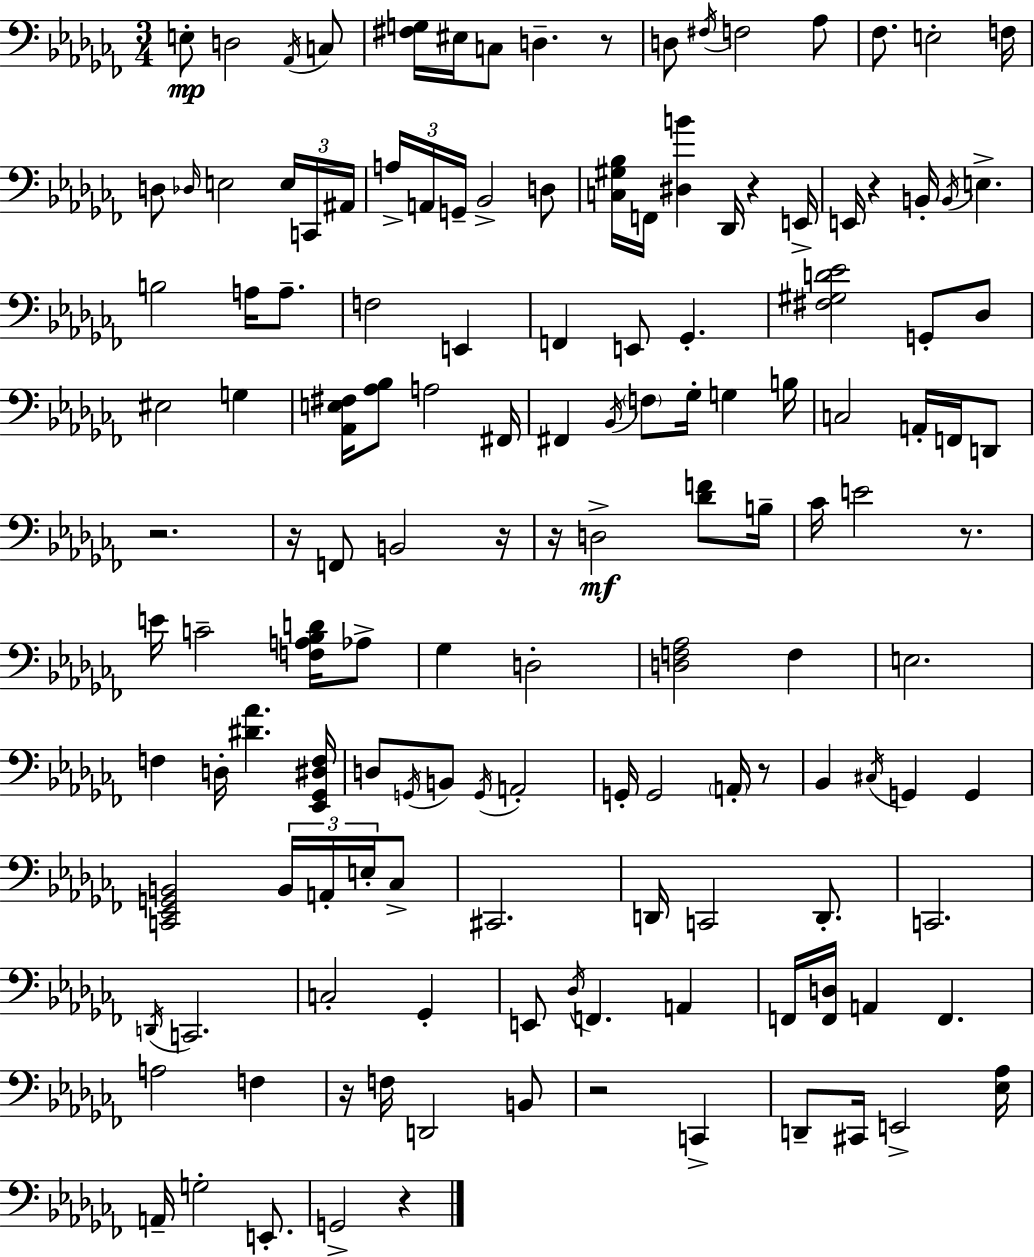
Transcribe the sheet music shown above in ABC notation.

X:1
T:
M:3/4
L:1/8
K:Abm clef=bass
!mp!.=E, =D,4 {/A,,/2} =C, | [^F,=G,]/2 ^E,/2 =C, !tenuto!=D,3 z | =D, {/^F,/2} =F,4 A, | F,3/2 .=E,4 =F,/2 |
=D, {_D,/2} =E,4 (3=E,/2 =C,,/2 ^A,,/2 | (3!accent!=A,/2 =A,,/2 !tenuto!=G,,/2 !accent!B,,4 =D, | [=C,^G,B,]/2 =F,,/2 [^D,=B]2 _D,,/2 z2 !accent!=E,,/2 | =E,,/2 z2 .=B,,/2 {/=B,,/2} !accent!=E,3 |
=B,4 =A,/2 !tenuto!=A,3/2 | =F,4 =E,,2 | =F,,2 =E,, .G,,3 | [^F,^G,=DE]4 .=G,, _D, |
^E,4 =G,2 | [A,,=E,^F,]/2 [A,B,] =A,4 ^F,,/2 | ^F,,2 {/B,,/2} =F, .G,/2 =G,2 =B,/2 | =C,4 .=A,,/2 =F,,/2 =D,, |
z6 | z/2 =F,, =B,,4 z/2 | z/2 !mf!!accent!=D,4 [_D=F] !tenuto!=B,/2 | C/2 =E4 z3/2 |
=E/2 !tenuto!=C4 [=F,=A,B,=D]/2 !accent!_A, | G,2 .=D,4 | [=D,=F,A,]4 =F,2 | =E,6 |
=F,2 .=D,/2 [^DA]3 [E,,G,,^D,=F,]/2 | =D, {/=G,,/2} =B,, {/=G,,/2} .=A,,4 | .=G,,/2 =G,,4 .=A,,/2 z | B,,2 {/^C,/2} =G,,2 =G,,2 |
[=C,,E,,=G,,=B,,]4 (3=B,,/2 .=A,,/2 .=E,/2 !accent!_C, | ^C,,6 | =D,,/2 =C,,4 .=D,,3/2 | =C,,6 |
{/=D,,/2} =C,,6 | .=C,4 .G,,2 | =E,, {/D,/2} =F,,3 =A,,2 | =F,,/2 [=F,,=D,]/2 =A,,2 =F,,3 |
=A,4 =F,2 | z/2 =F,/2 =D,,4 =B,, | z4 !accent!=C,,2 | !tenuto!=D,, ^C,,/2 !accent!=E,,4 [_E,A,]/2 |
!tenuto!=A,,/2 .=G,4 .=E,,3/2 | !accent!=G,,4 z2 |]